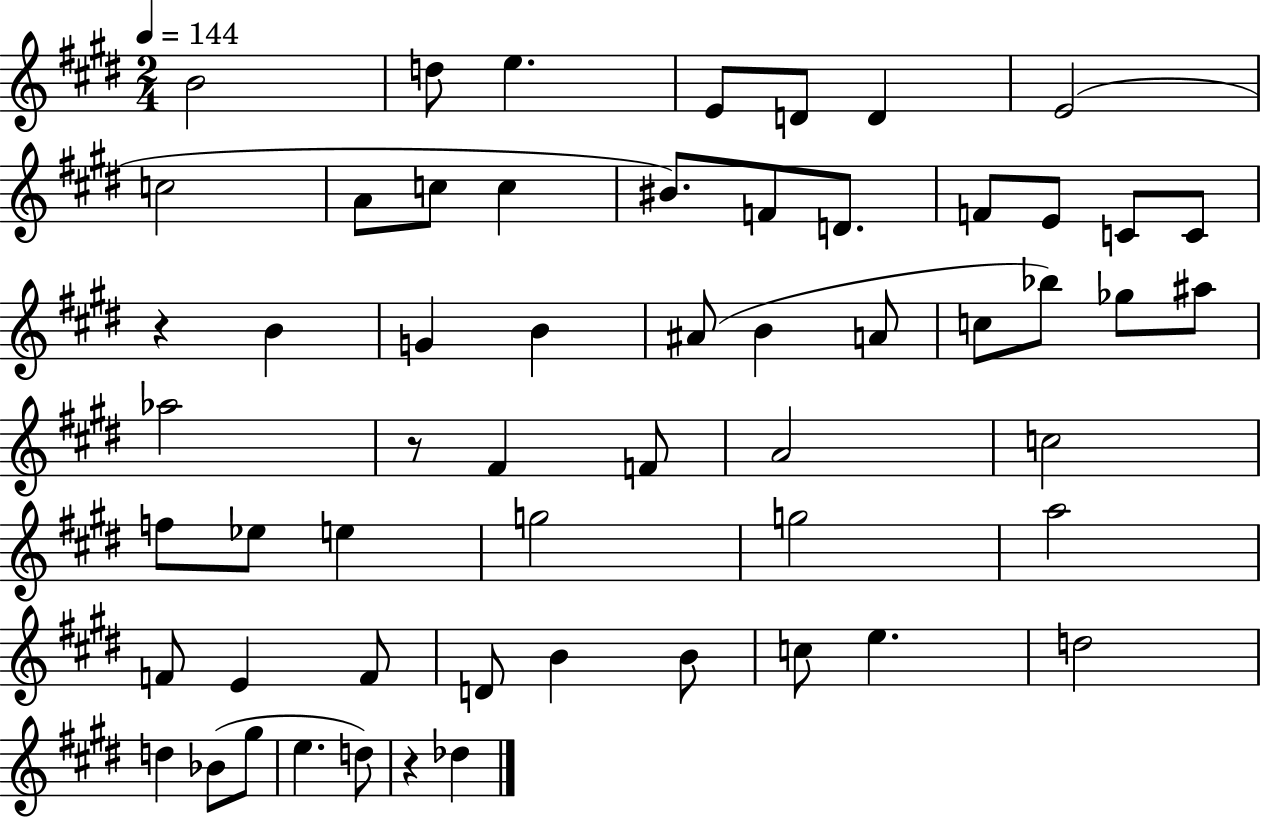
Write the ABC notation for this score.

X:1
T:
M:2/4
L:1/8
Q:1/4=144
K:E
B4 | =d e3 | E =D =D2 | (E4 |
=c4 | A =c =c2 | ^B3/2) =F =D3/2 | =F E =C =C |
z2 B2 | =G2 B2 | (^A B2 =A | =c _b) _g ^a |
_a4 | z F2 =F | A4 | =c4 |
=f _e =e2 | =g4 | =g4 | a4 |
=F E2 =F | =D B2 B | =c e3 | =d4 |
=d2 (_B g | e3 =d) | z2 _d2 |]